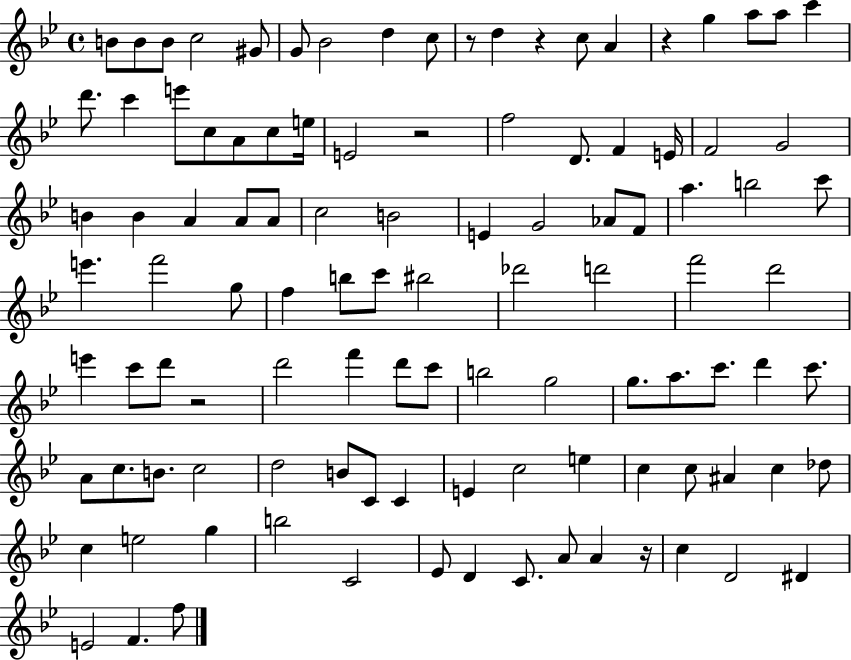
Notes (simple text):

B4/e B4/e B4/e C5/h G#4/e G4/e Bb4/h D5/q C5/e R/e D5/q R/q C5/e A4/q R/q G5/q A5/e A5/e C6/q D6/e. C6/q E6/e C5/e A4/e C5/e E5/s E4/h R/h F5/h D4/e. F4/q E4/s F4/h G4/h B4/q B4/q A4/q A4/e A4/e C5/h B4/h E4/q G4/h Ab4/e F4/e A5/q. B5/h C6/e E6/q. F6/h G5/e F5/q B5/e C6/e B#5/h Db6/h D6/h F6/h D6/h E6/q C6/e D6/e R/h D6/h F6/q D6/e C6/e B5/h G5/h G5/e. A5/e. C6/e. D6/q C6/e. A4/e C5/e. B4/e. C5/h D5/h B4/e C4/e C4/q E4/q C5/h E5/q C5/q C5/e A#4/q C5/q Db5/e C5/q E5/h G5/q B5/h C4/h Eb4/e D4/q C4/e. A4/e A4/q R/s C5/q D4/h D#4/q E4/h F4/q. F5/e